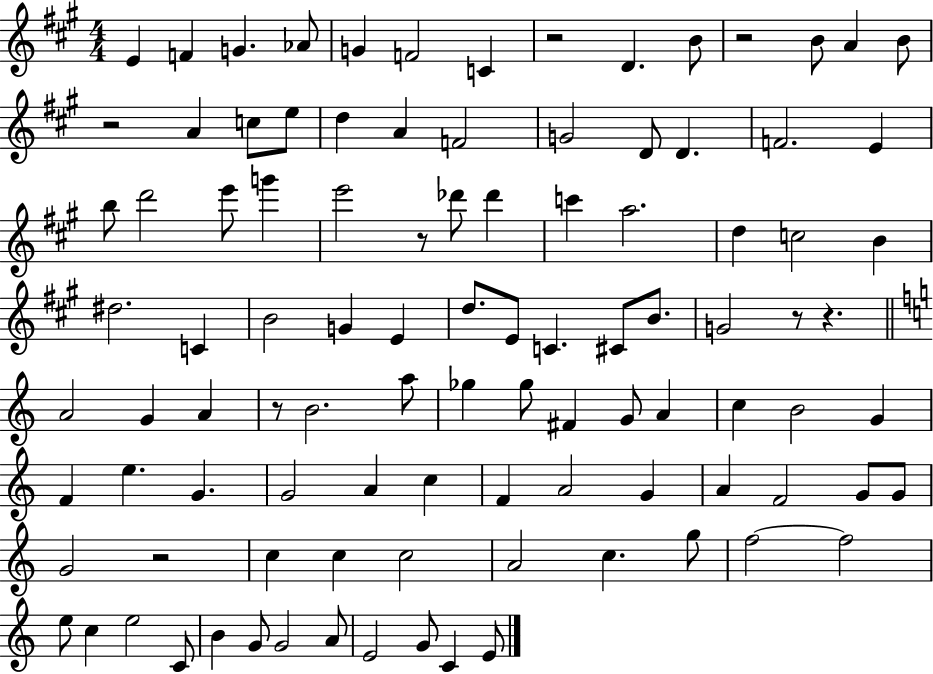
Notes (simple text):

E4/q F4/q G4/q. Ab4/e G4/q F4/h C4/q R/h D4/q. B4/e R/h B4/e A4/q B4/e R/h A4/q C5/e E5/e D5/q A4/q F4/h G4/h D4/e D4/q. F4/h. E4/q B5/e D6/h E6/e G6/q E6/h R/e Db6/e Db6/q C6/q A5/h. D5/q C5/h B4/q D#5/h. C4/q B4/h G4/q E4/q D5/e. E4/e C4/q. C#4/e B4/e. G4/h R/e R/q. A4/h G4/q A4/q R/e B4/h. A5/e Gb5/q Gb5/e F#4/q G4/e A4/q C5/q B4/h G4/q F4/q E5/q. G4/q. G4/h A4/q C5/q F4/q A4/h G4/q A4/q F4/h G4/e G4/e G4/h R/h C5/q C5/q C5/h A4/h C5/q. G5/e F5/h F5/h E5/e C5/q E5/h C4/e B4/q G4/e G4/h A4/e E4/h G4/e C4/q E4/e